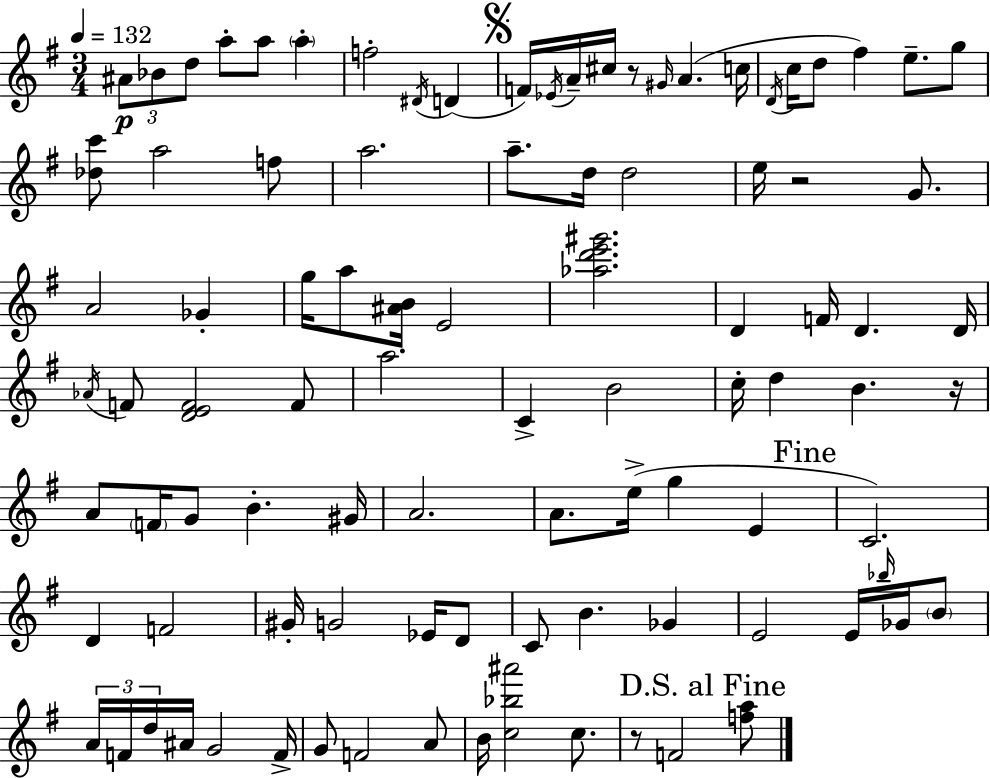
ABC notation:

X:1
T:
M:3/4
L:1/8
Q:1/4=132
K:Em
(3!p!^A _B d .=a =a .=a2 | .=f4 {/^D/2} (=D2 !segno!| =F/2) {/_E/2} !tenuto!A/2 ^c/2 z {^G/2} (A3 =c/2 | {/D/2} c/2 d f2) !tenuto!e3/2 g |
[_dc'] a4 =f | a6 | !tenuto!a3/2 d/2 d4 | e/2 z4 G3/2 |
A4 ._G2 | g/2 a [^AB]/2 E4 | [_ad'e'^g']6 | D2 =F/2 D3 D/2 |
{/_A/2} =F [DE=F]4 =F | a6 | !accent!C2 B4 | .c/2 d2 B3 z/2 |
A =F/2 G .B3 ^G/2 | A6 | A3/2 (!accent!e/2 g2 E2 "^Fine"| C6) |
D2 =F4 | .^G/2 =G4 _E/2 D | C B3 _G2 | E4 E/2 {_b/2} _G/2 =B |
(3A/2 =F/2 d/2 ^A/2 G4 !accent!=F/2 | G =F4 A | B/2 [c_b^a']4 c3/2 | z =F4 [=fa] "^D.S. al Fine"|]